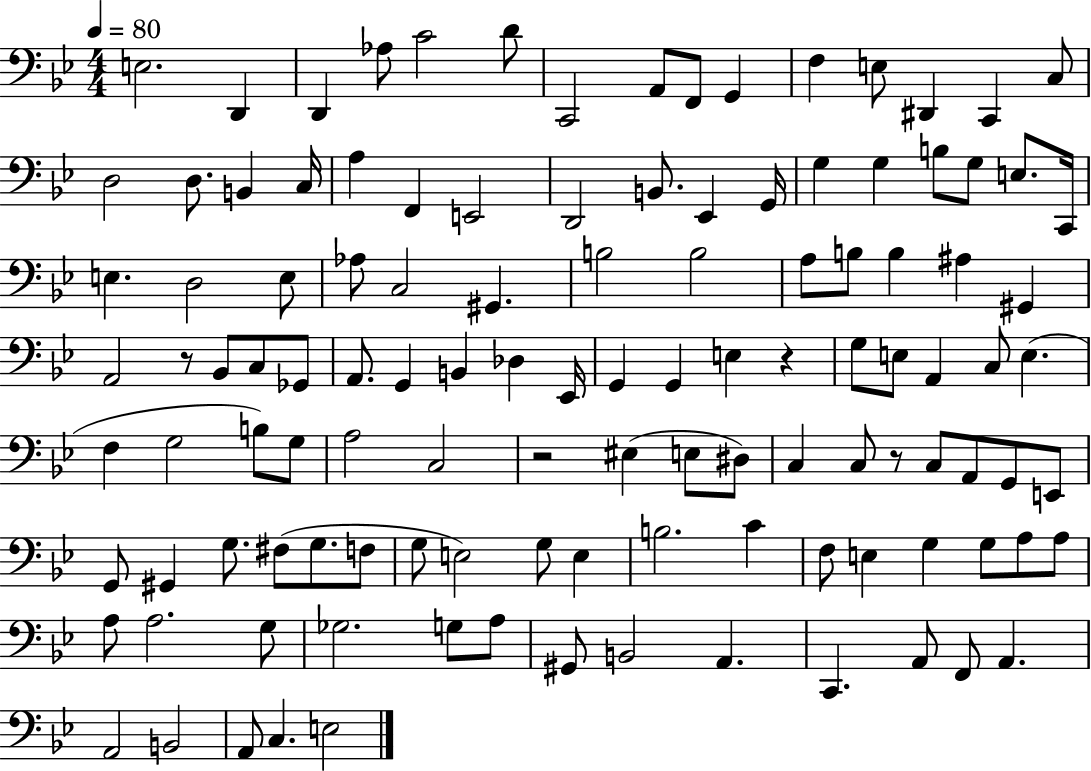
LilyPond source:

{
  \clef bass
  \numericTimeSignature
  \time 4/4
  \key bes \major
  \tempo 4 = 80
  e2. d,4 | d,4 aes8 c'2 d'8 | c,2 a,8 f,8 g,4 | f4 e8 dis,4 c,4 c8 | \break d2 d8. b,4 c16 | a4 f,4 e,2 | d,2 b,8. ees,4 g,16 | g4 g4 b8 g8 e8. c,16 | \break e4. d2 e8 | aes8 c2 gis,4. | b2 b2 | a8 b8 b4 ais4 gis,4 | \break a,2 r8 bes,8 c8 ges,8 | a,8. g,4 b,4 des4 ees,16 | g,4 g,4 e4 r4 | g8 e8 a,4 c8 e4.( | \break f4 g2 b8) g8 | a2 c2 | r2 eis4( e8 dis8) | c4 c8 r8 c8 a,8 g,8 e,8 | \break g,8 gis,4 g8. fis8( g8. f8 | g8 e2) g8 e4 | b2. c'4 | f8 e4 g4 g8 a8 a8 | \break a8 a2. g8 | ges2. g8 a8 | gis,8 b,2 a,4. | c,4. a,8 f,8 a,4. | \break a,2 b,2 | a,8 c4. e2 | \bar "|."
}